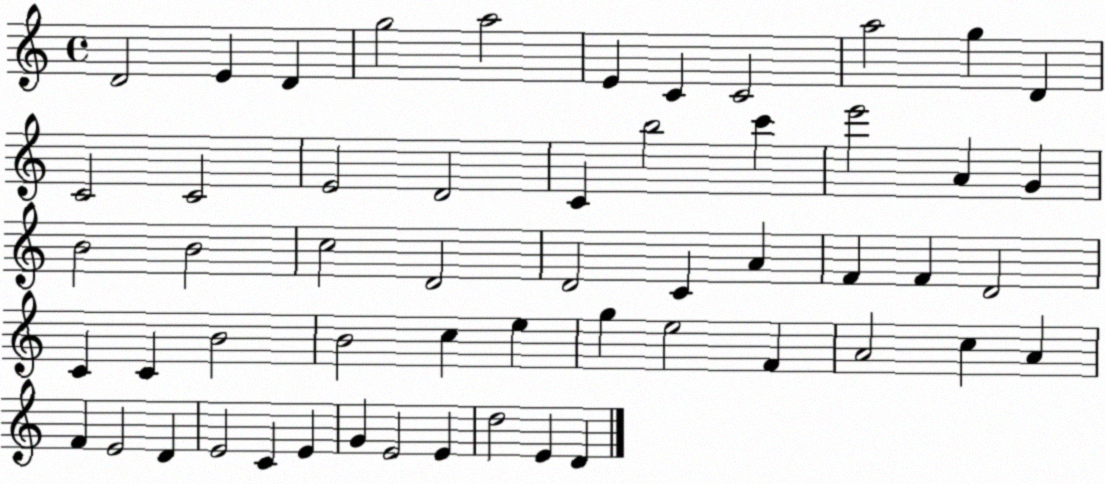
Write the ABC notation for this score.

X:1
T:
M:C
L:1/8
K:C
D4 E2 D2 | g4 a4 | E2 C2 C4 | a4 g2 D2 |
C4 C4 | E4 D4 | C2 b4 c'2 | e'4 A2 G2 |
B4 B4 | c4 D4 | D4 C2 A2 | F2 F2 D4 |
C2 C2 B4 | B4 c2 e2 | g2 e4 F2 | A4 c2 A2 |
F2 E4 D2 | E4 C2 E2 | G2 E4 E2 | d4 E2 D2 |]